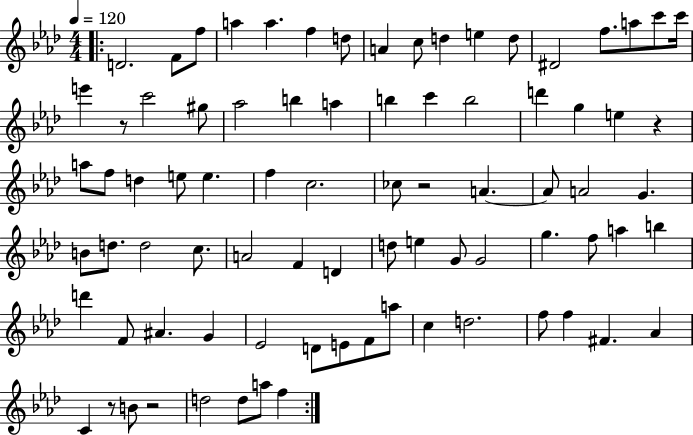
D4/h. F4/e F5/e A5/q A5/q. F5/q D5/e A4/q C5/e D5/q E5/q D5/e D#4/h F5/e. A5/e C6/e C6/s E6/q R/e C6/h G#5/e Ab5/h B5/q A5/q B5/q C6/q B5/h D6/q G5/q E5/q R/q A5/e F5/e D5/q E5/e E5/q. F5/q C5/h. Cb5/e R/h A4/q. A4/e A4/h G4/q. B4/e D5/e. D5/h C5/e. A4/h F4/q D4/q D5/e E5/q G4/e G4/h G5/q. F5/e A5/q B5/q D6/q F4/e A#4/q. G4/q Eb4/h D4/e E4/e F4/e A5/e C5/q D5/h. F5/e F5/q F#4/q. Ab4/q C4/q R/e B4/e R/h D5/h D5/e A5/e F5/q